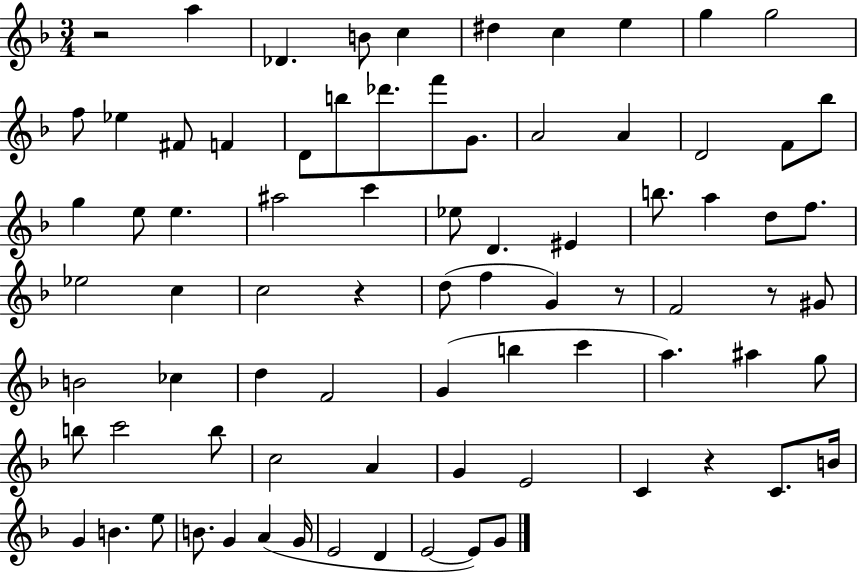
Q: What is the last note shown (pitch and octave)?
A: G4